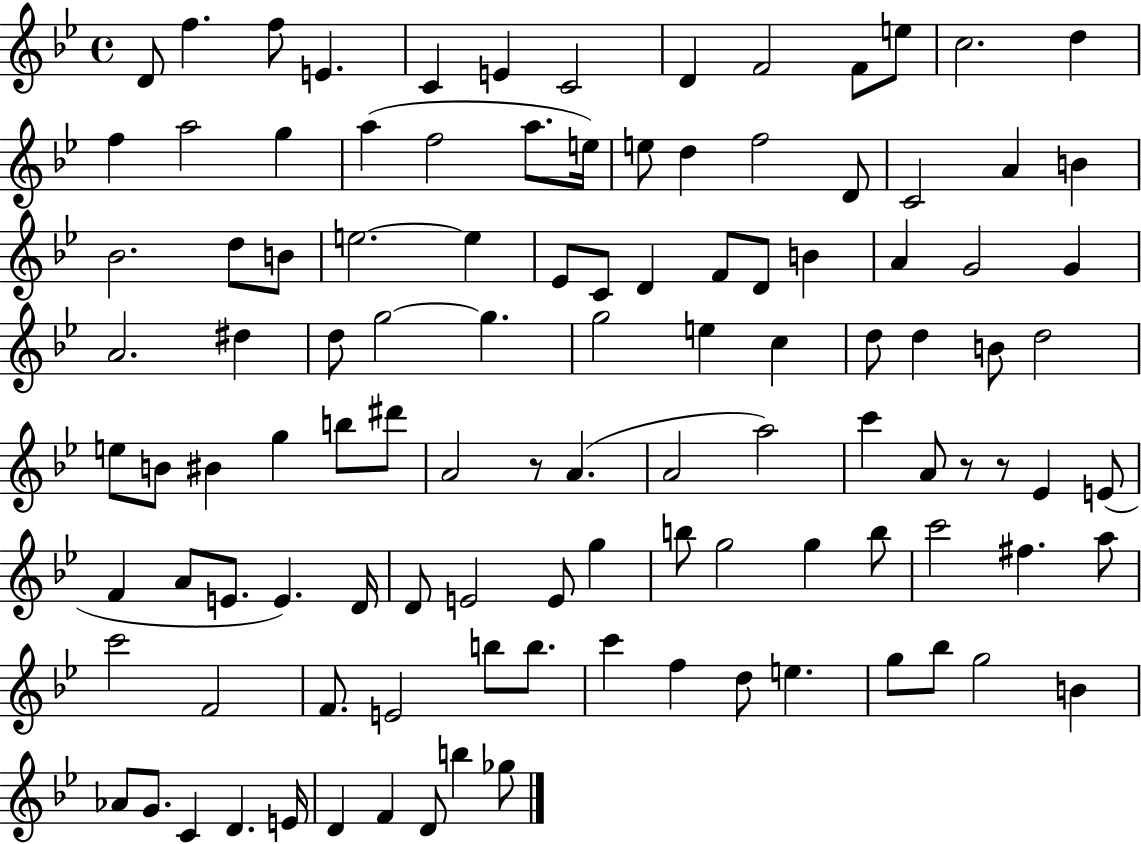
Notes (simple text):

D4/e F5/q. F5/e E4/q. C4/q E4/q C4/h D4/q F4/h F4/e E5/e C5/h. D5/q F5/q A5/h G5/q A5/q F5/h A5/e. E5/s E5/e D5/q F5/h D4/e C4/h A4/q B4/q Bb4/h. D5/e B4/e E5/h. E5/q Eb4/e C4/e D4/q F4/e D4/e B4/q A4/q G4/h G4/q A4/h. D#5/q D5/e G5/h G5/q. G5/h E5/q C5/q D5/e D5/q B4/e D5/h E5/e B4/e B#4/q G5/q B5/e D#6/e A4/h R/e A4/q. A4/h A5/h C6/q A4/e R/e R/e Eb4/q E4/e F4/q A4/e E4/e. E4/q. D4/s D4/e E4/h E4/e G5/q B5/e G5/h G5/q B5/e C6/h F#5/q. A5/e C6/h F4/h F4/e. E4/h B5/e B5/e. C6/q F5/q D5/e E5/q. G5/e Bb5/e G5/h B4/q Ab4/e G4/e. C4/q D4/q. E4/s D4/q F4/q D4/e B5/q Gb5/e